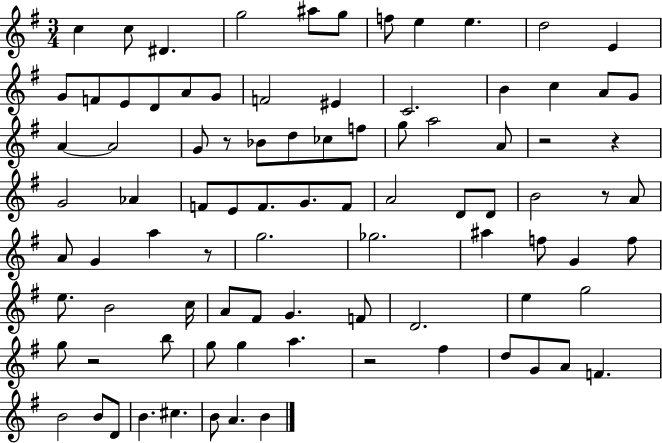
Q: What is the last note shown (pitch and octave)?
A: B4